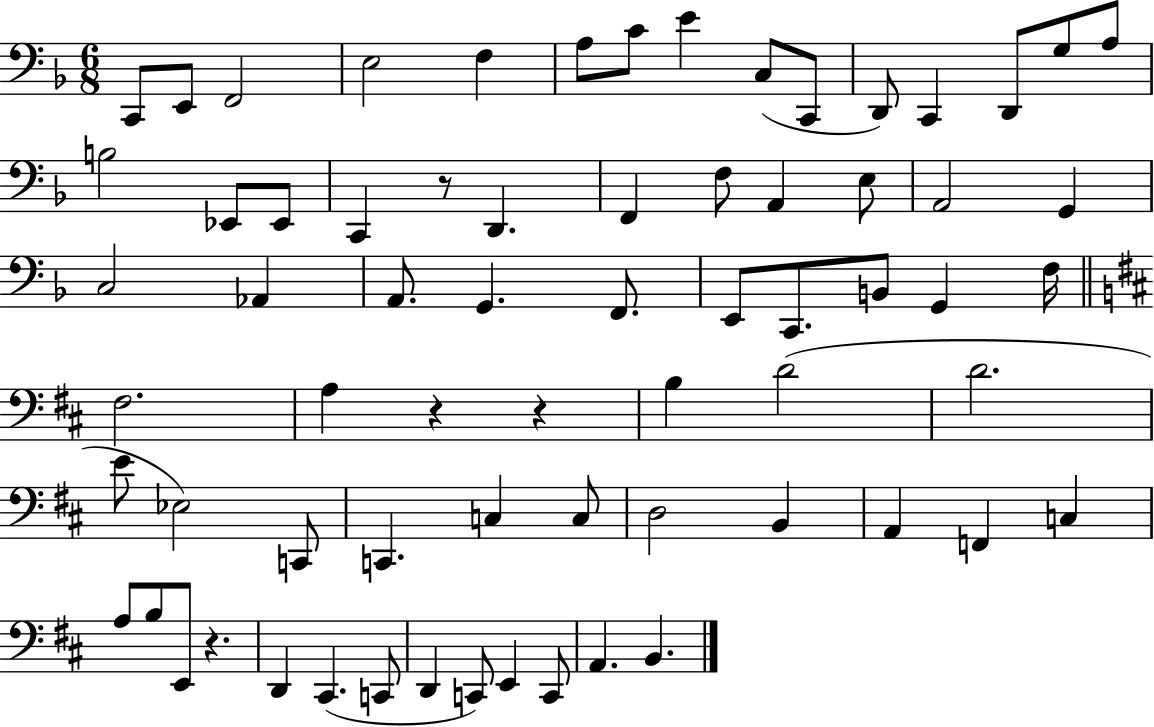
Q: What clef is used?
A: bass